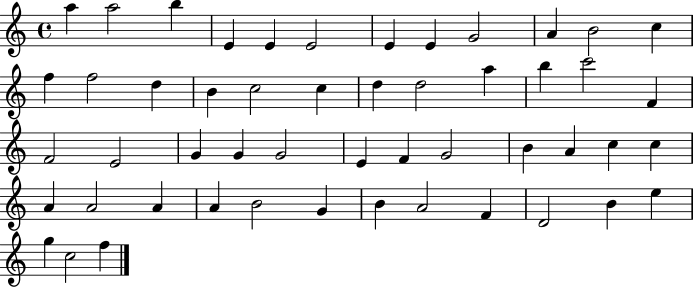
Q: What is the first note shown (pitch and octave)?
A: A5